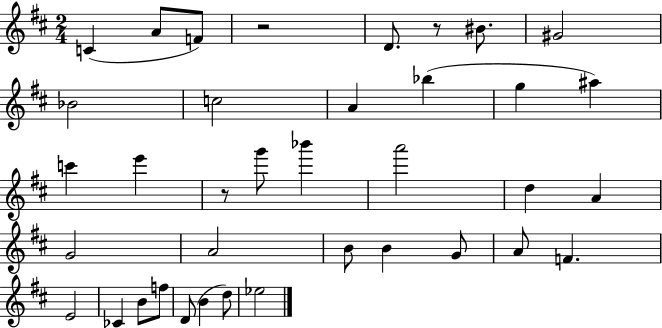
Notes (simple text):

C4/q A4/e F4/e R/h D4/e. R/e B#4/e. G#4/h Bb4/h C5/h A4/q Bb5/q G5/q A#5/q C6/q E6/q R/e G6/e Bb6/q A6/h D5/q A4/q G4/h A4/h B4/e B4/q G4/e A4/e F4/q. E4/h Cb4/q B4/e F5/e D4/e B4/q D5/e Eb5/h